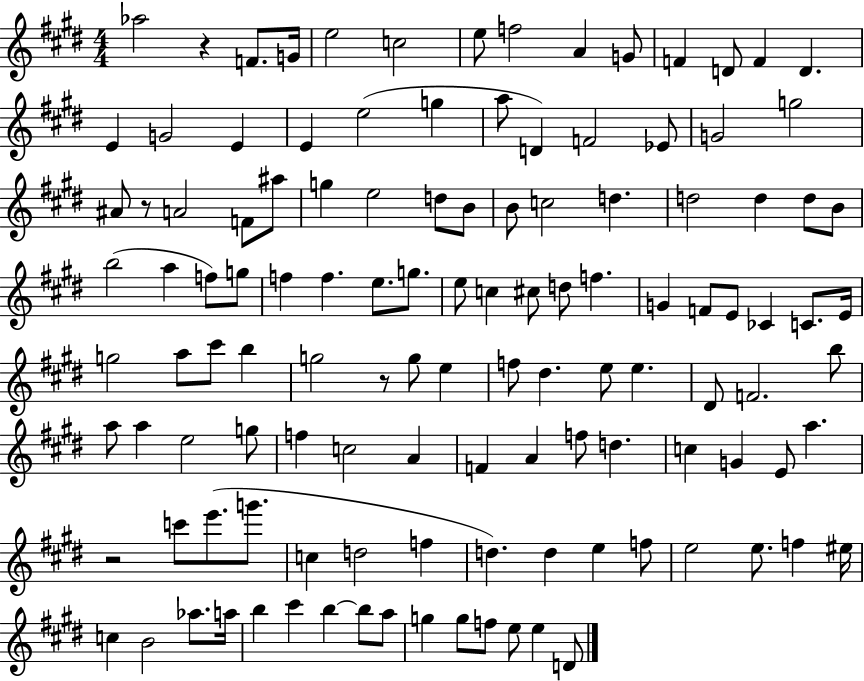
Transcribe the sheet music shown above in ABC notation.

X:1
T:
M:4/4
L:1/8
K:E
_a4 z2 =F3/2 =G/2 | e4 =c4 | e =f4 A2 =G | =F2 =D =F2 =D3 |
E2 =G4 E2 | E2 (e4 =g2 | a =D2) =F4 _E | =G4 =g4 |
^A z =A4 =F ^a | =g2 e4 =d B | B =c4 =d3 | =d4 =d2 =d B |
(b4 a2 =f) =g | =f2 =f3 e3/2 =g3/2 | e =c2 ^c =d =f3 | =G2 =F E _C2 =C3/2 E/2 |
=g4 a c' b2 | =g4 z =g e2 | =f d3 e e3 | D =F6 b |
a a2 e4 =g | =f2 =c4 A2 | =F2 A2 =f =d3 | =c2 =G2 E a3 |
z4 =c' (e'3/2 =g'3/2 | =c2 =d4 =f2 | =d3) =d2 e2 =f | e4 e3/2 =f2 ^e/2 |
=c2 B4 _a3/2 =a/2 | b2 c'2 b2- b a | =g2 =g =f e e2 =D |]